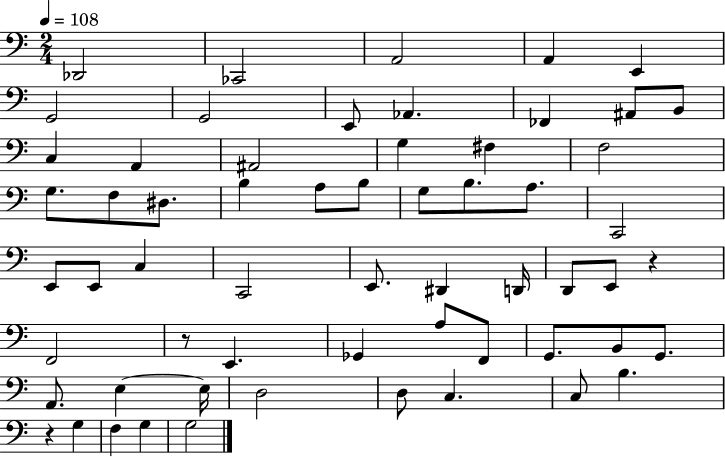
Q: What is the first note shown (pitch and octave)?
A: Db2